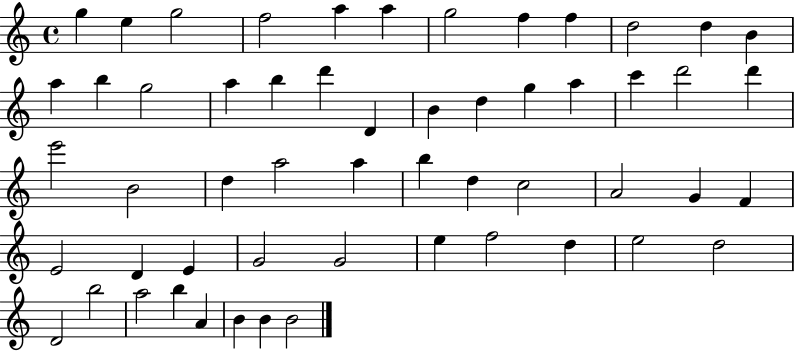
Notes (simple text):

G5/q E5/q G5/h F5/h A5/q A5/q G5/h F5/q F5/q D5/h D5/q B4/q A5/q B5/q G5/h A5/q B5/q D6/q D4/q B4/q D5/q G5/q A5/q C6/q D6/h D6/q E6/h B4/h D5/q A5/h A5/q B5/q D5/q C5/h A4/h G4/q F4/q E4/h D4/q E4/q G4/h G4/h E5/q F5/h D5/q E5/h D5/h D4/h B5/h A5/h B5/q A4/q B4/q B4/q B4/h